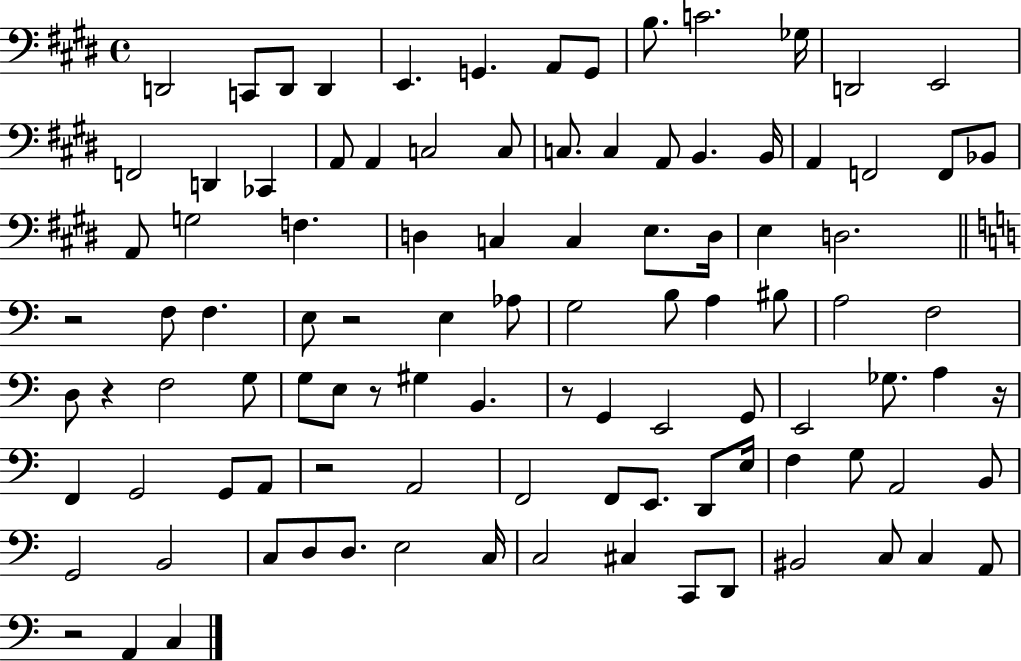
{
  \clef bass
  \time 4/4
  \defaultTimeSignature
  \key e \major
  d,2 c,8 d,8 d,4 | e,4. g,4. a,8 g,8 | b8. c'2. ges16 | d,2 e,2 | \break f,2 d,4 ces,4 | a,8 a,4 c2 c8 | c8. c4 a,8 b,4. b,16 | a,4 f,2 f,8 bes,8 | \break a,8 g2 f4. | d4 c4 c4 e8. d16 | e4 d2. | \bar "||" \break \key c \major r2 f8 f4. | e8 r2 e4 aes8 | g2 b8 a4 bis8 | a2 f2 | \break d8 r4 f2 g8 | g8 e8 r8 gis4 b,4. | r8 g,4 e,2 g,8 | e,2 ges8. a4 r16 | \break f,4 g,2 g,8 a,8 | r2 a,2 | f,2 f,8 e,8. d,8 e16 | f4 g8 a,2 b,8 | \break g,2 b,2 | c8 d8 d8. e2 c16 | c2 cis4 c,8 d,8 | bis,2 c8 c4 a,8 | \break r2 a,4 c4 | \bar "|."
}